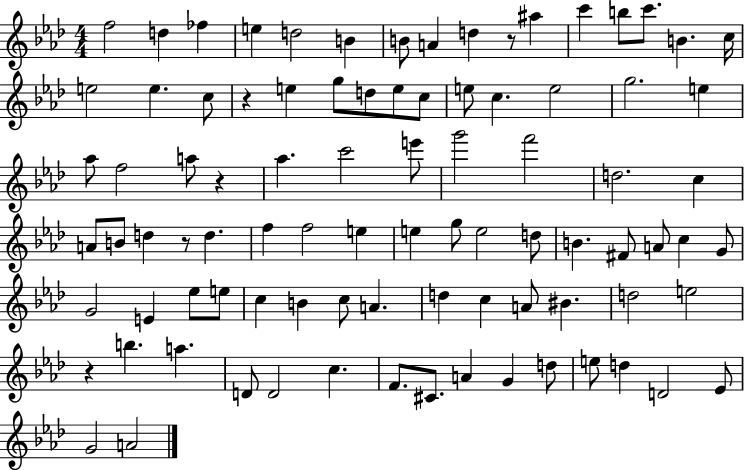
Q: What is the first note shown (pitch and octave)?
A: F5